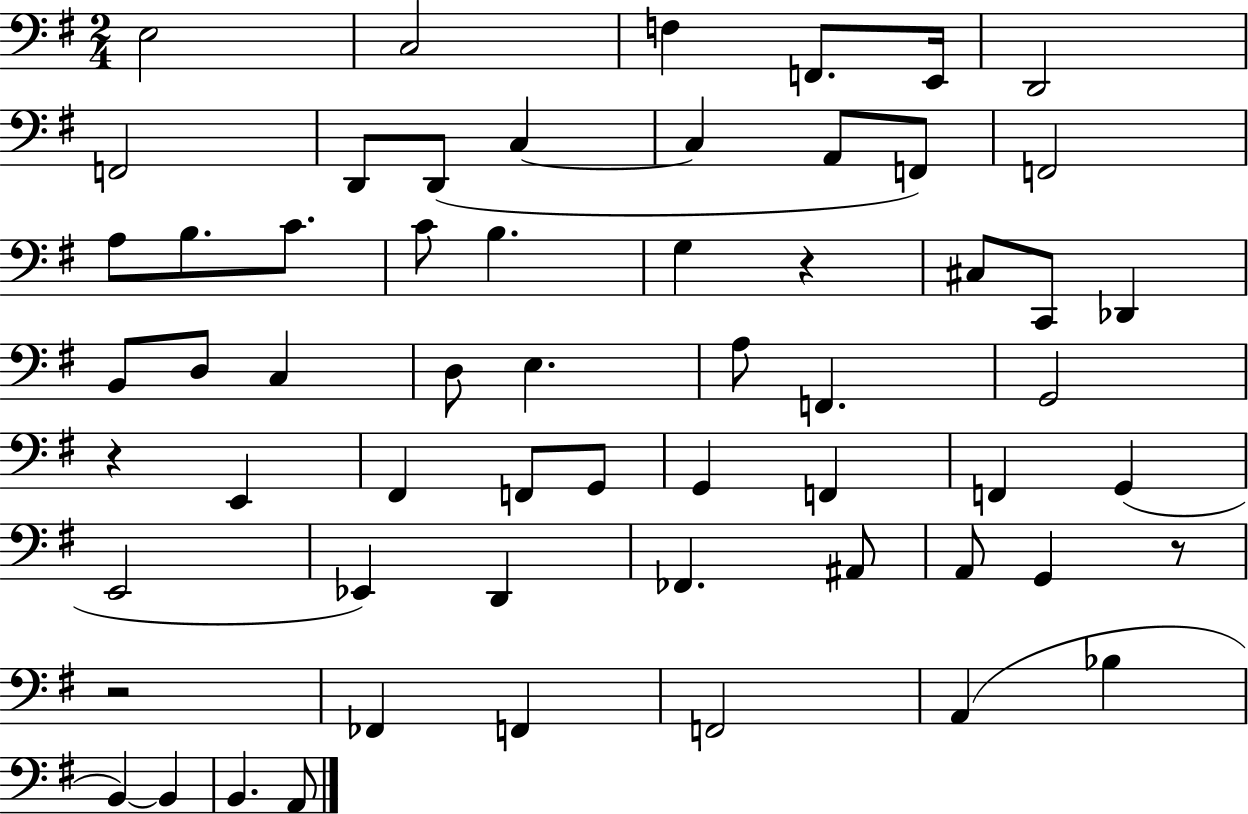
E3/h C3/h F3/q F2/e. E2/s D2/h F2/h D2/e D2/e C3/q C3/q A2/e F2/e F2/h A3/e B3/e. C4/e. C4/e B3/q. G3/q R/q C#3/e C2/e Db2/q B2/e D3/e C3/q D3/e E3/q. A3/e F2/q. G2/h R/q E2/q F#2/q F2/e G2/e G2/q F2/q F2/q G2/q E2/h Eb2/q D2/q Fb2/q. A#2/e A2/e G2/q R/e R/h Fb2/q F2/q F2/h A2/q Bb3/q B2/q B2/q B2/q. A2/e